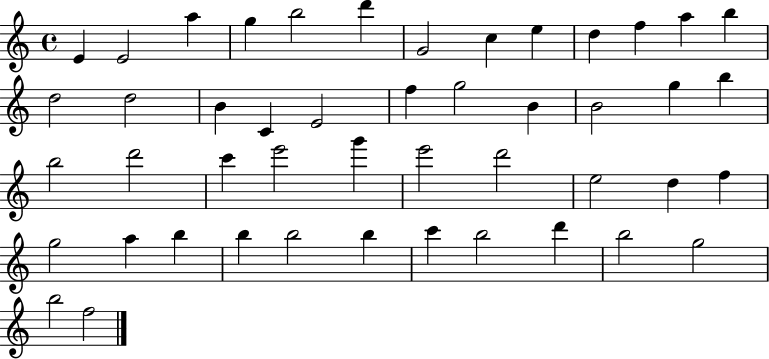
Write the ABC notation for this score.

X:1
T:
M:C
L:1/8
K:C
E2 E4 a2 | g2 b4 d'2 | G4 c2 e2 | d2 f2 a2 b2 |
d4 d4 | B2 C2 E4 | f2 g4 B2 | B4 g2 b2 |
b4 d'4 | c'2 e'4 g'2 | e'4 d'4 | e4 d2 f2 |
g4 a2 b2 | b2 b4 b2 | c'2 b4 d'2 | b4 g4 |
b4 f4 |]